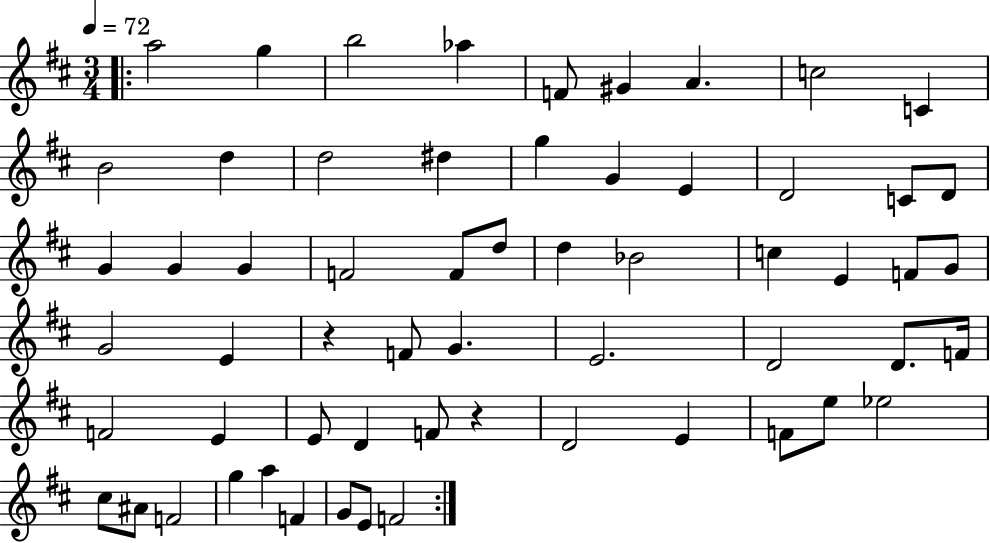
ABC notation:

X:1
T:
M:3/4
L:1/8
Q:1/4=72
K:D
|: a4 g2 | b4 _a2 | =F ^G2 A3 | =c4 =C2 |
B4 d2 | d4 ^d2 | g2 G2 E2 | D4 =C D |
G2 G2 G2 | =F4 =F d | d2 _B4 | =c2 E2 =F G |
G4 E2 | z2 =F G3 | E6 | D4 D3/2 =F/2 |
=F4 E2 | E D2 =F z2 | D4 E2 | =F e _e4 |
c ^A =F4 | g2 a2 =F2 | G E =F4 :|